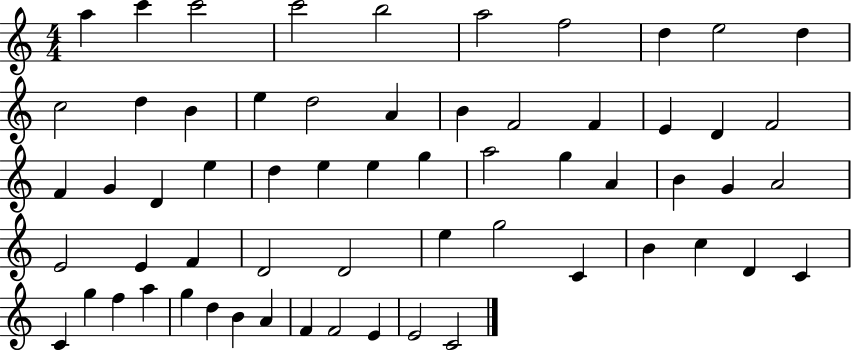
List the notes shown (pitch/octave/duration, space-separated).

A5/q C6/q C6/h C6/h B5/h A5/h F5/h D5/q E5/h D5/q C5/h D5/q B4/q E5/q D5/h A4/q B4/q F4/h F4/q E4/q D4/q F4/h F4/q G4/q D4/q E5/q D5/q E5/q E5/q G5/q A5/h G5/q A4/q B4/q G4/q A4/h E4/h E4/q F4/q D4/h D4/h E5/q G5/h C4/q B4/q C5/q D4/q C4/q C4/q G5/q F5/q A5/q G5/q D5/q B4/q A4/q F4/q F4/h E4/q E4/h C4/h